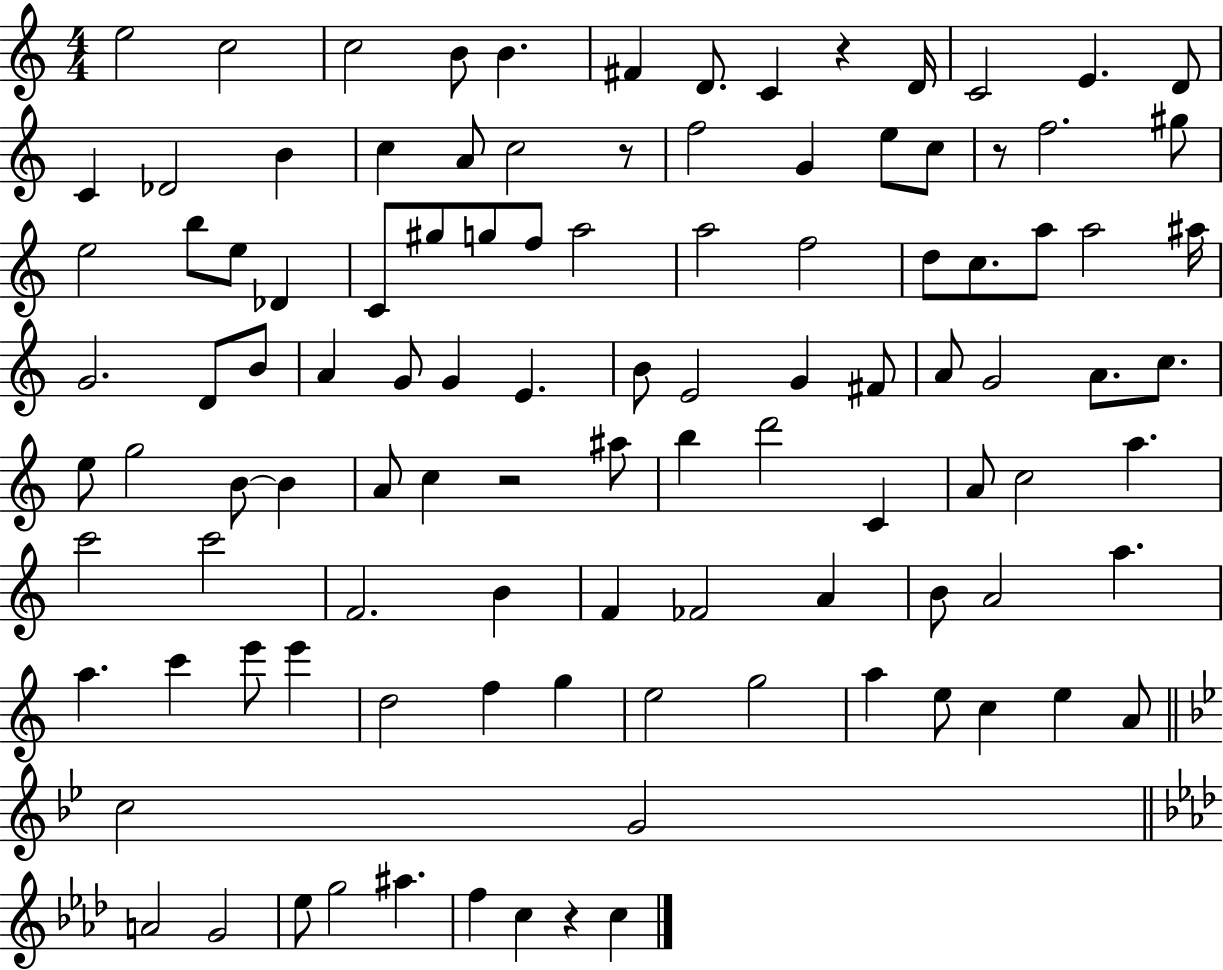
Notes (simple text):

E5/h C5/h C5/h B4/e B4/q. F#4/q D4/e. C4/q R/q D4/s C4/h E4/q. D4/e C4/q Db4/h B4/q C5/q A4/e C5/h R/e F5/h G4/q E5/e C5/e R/e F5/h. G#5/e E5/h B5/e E5/e Db4/q C4/e G#5/e G5/e F5/e A5/h A5/h F5/h D5/e C5/e. A5/e A5/h A#5/s G4/h. D4/e B4/e A4/q G4/e G4/q E4/q. B4/e E4/h G4/q F#4/e A4/e G4/h A4/e. C5/e. E5/e G5/h B4/e B4/q A4/e C5/q R/h A#5/e B5/q D6/h C4/q A4/e C5/h A5/q. C6/h C6/h F4/h. B4/q F4/q Fb4/h A4/q B4/e A4/h A5/q. A5/q. C6/q E6/e E6/q D5/h F5/q G5/q E5/h G5/h A5/q E5/e C5/q E5/q A4/e C5/h G4/h A4/h G4/h Eb5/e G5/h A#5/q. F5/q C5/q R/q C5/q